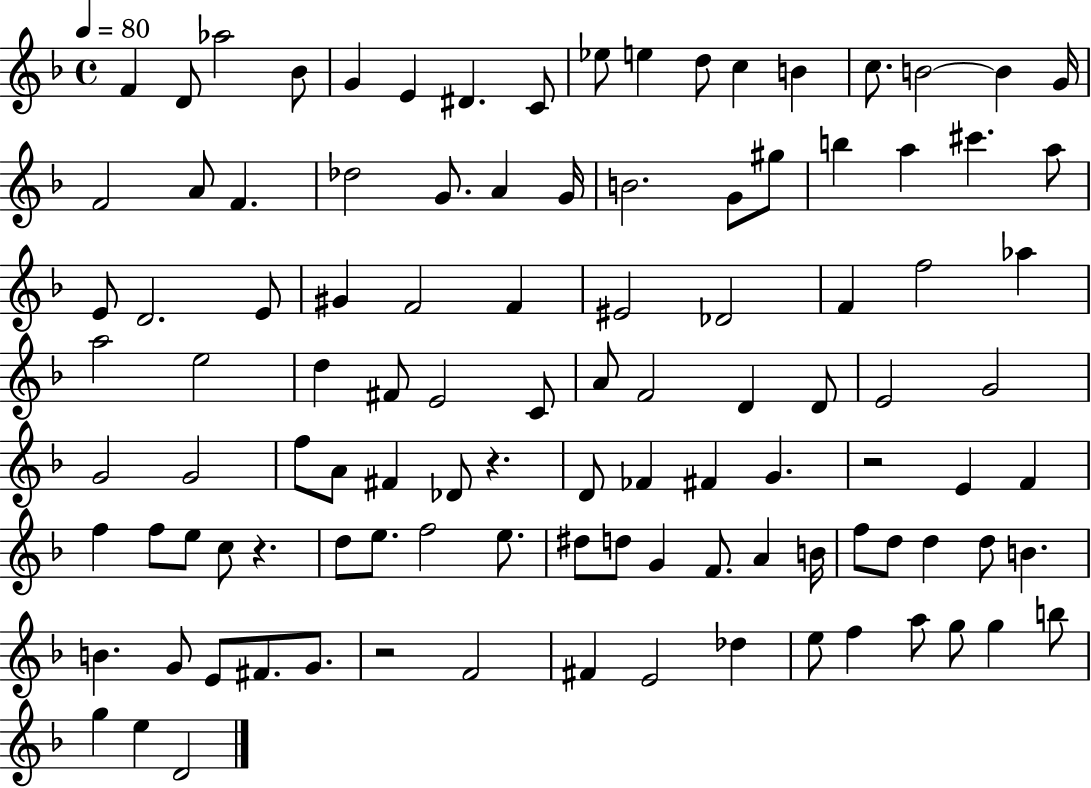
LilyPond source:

{
  \clef treble
  \time 4/4
  \defaultTimeSignature
  \key f \major
  \tempo 4 = 80
  f'4 d'8 aes''2 bes'8 | g'4 e'4 dis'4. c'8 | ees''8 e''4 d''8 c''4 b'4 | c''8. b'2~ b'4 g'16 | \break f'2 a'8 f'4. | des''2 g'8. a'4 g'16 | b'2. g'8 gis''8 | b''4 a''4 cis'''4. a''8 | \break e'8 d'2. e'8 | gis'4 f'2 f'4 | eis'2 des'2 | f'4 f''2 aes''4 | \break a''2 e''2 | d''4 fis'8 e'2 c'8 | a'8 f'2 d'4 d'8 | e'2 g'2 | \break g'2 g'2 | f''8 a'8 fis'4 des'8 r4. | d'8 fes'4 fis'4 g'4. | r2 e'4 f'4 | \break f''4 f''8 e''8 c''8 r4. | d''8 e''8. f''2 e''8. | dis''8 d''8 g'4 f'8. a'4 b'16 | f''8 d''8 d''4 d''8 b'4. | \break b'4. g'8 e'8 fis'8. g'8. | r2 f'2 | fis'4 e'2 des''4 | e''8 f''4 a''8 g''8 g''4 b''8 | \break g''4 e''4 d'2 | \bar "|."
}